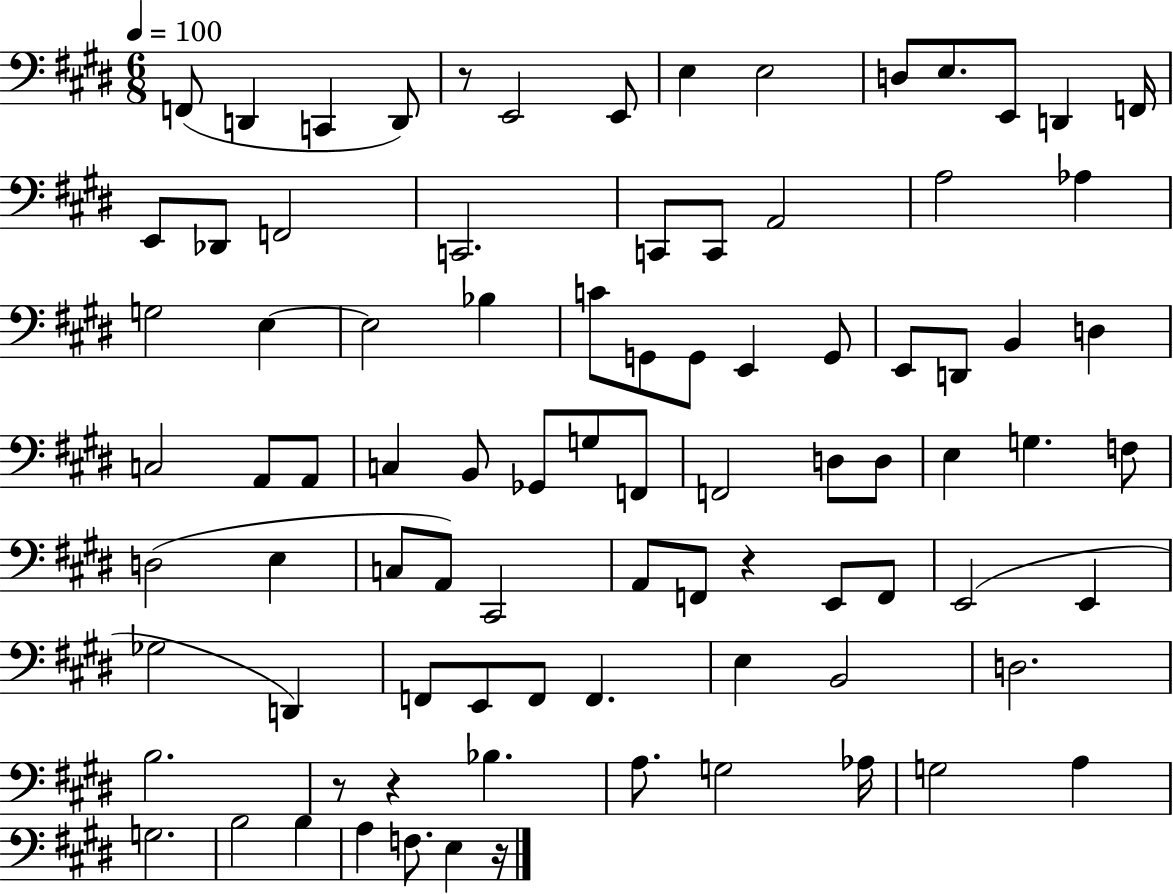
{
  \clef bass
  \numericTimeSignature
  \time 6/8
  \key e \major
  \tempo 4 = 100
  f,8( d,4 c,4 d,8) | r8 e,2 e,8 | e4 e2 | d8 e8. e,8 d,4 f,16 | \break e,8 des,8 f,2 | c,2. | c,8 c,8 a,2 | a2 aes4 | \break g2 e4~ | e2 bes4 | c'8 g,8 g,8 e,4 g,8 | e,8 d,8 b,4 d4 | \break c2 a,8 a,8 | c4 b,8 ges,8 g8 f,8 | f,2 d8 d8 | e4 g4. f8 | \break d2( e4 | c8 a,8) cis,2 | a,8 f,8 r4 e,8 f,8 | e,2( e,4 | \break ges2 d,4) | f,8 e,8 f,8 f,4. | e4 b,2 | d2. | \break b2. | r8 r4 bes4. | a8. g2 aes16 | g2 a4 | \break g2. | b2 b4 | a4 f8. e4 r16 | \bar "|."
}